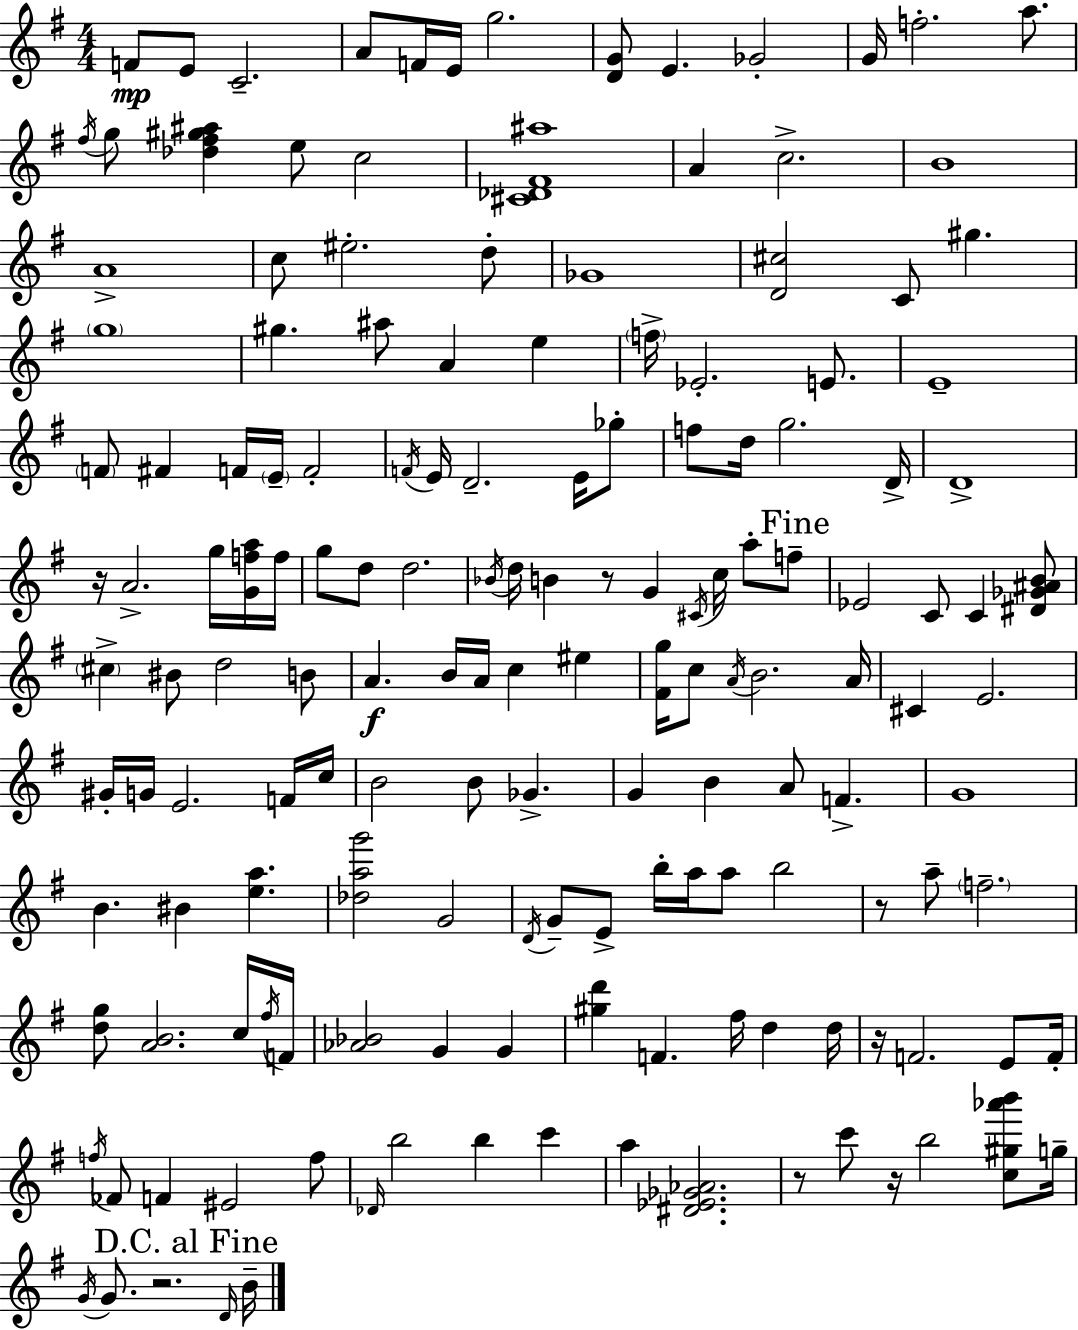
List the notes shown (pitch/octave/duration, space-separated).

F4/e E4/e C4/h. A4/e F4/s E4/s G5/h. [D4,G4]/e E4/q. Gb4/h G4/s F5/h. A5/e. {F#5/s} G5/e [Db5,F#5,G#5,A#5]/q E5/e C5/h [C#4,Db4,F#4,A#5]/w A4/q C5/h. B4/w A4/w C5/e E#5/h. D5/e Gb4/w [D4,C#5]/h C4/e G#5/q. G5/w G#5/q. A#5/e A4/q E5/q F5/s Eb4/h. E4/e. E4/w F4/e F#4/q F4/s E4/s F4/h {F4/s} E4/s D4/h. E4/s Gb5/e F5/e D5/s G5/h. D4/s D4/w R/s A4/h. G5/s [G4,F5,A5]/s F5/s G5/e D5/e D5/h. {Bb4/s} D5/s B4/q R/e G4/q {C#4/s} C5/s A5/e F5/e Eb4/h C4/e C4/q [D#4,Gb4,A#4,B4]/e C#5/q B#4/e D5/h B4/e A4/q. B4/s A4/s C5/q E#5/q [F#4,G5]/s C5/e {A4/s} B4/h. A4/s C#4/q E4/h. G#4/s G4/s E4/h. F4/s C5/s B4/h B4/e Gb4/q. G4/q B4/q A4/e F4/q. G4/w B4/q. B#4/q [E5,A5]/q. [Db5,A5,G6]/h G4/h {D4/s} G4/e E4/e B5/s A5/s A5/e B5/h R/e A5/e F5/h. [D5,G5]/e [A4,B4]/h. C5/s {F#5/s} F4/s [Ab4,Bb4]/h G4/q G4/q [G#5,D6]/q F4/q. F#5/s D5/q D5/s R/s F4/h. E4/e F4/s {F5/s} Fb4/e F4/q E#4/h F5/e {Db4/s} B5/h B5/q C6/q A5/q [D#4,Eb4,Gb4,Ab4]/h. R/e C6/e R/s B5/h [C5,G#5,Ab6,B6]/e G5/s {G4/s} G4/e. R/h. {D4/s} B4/s